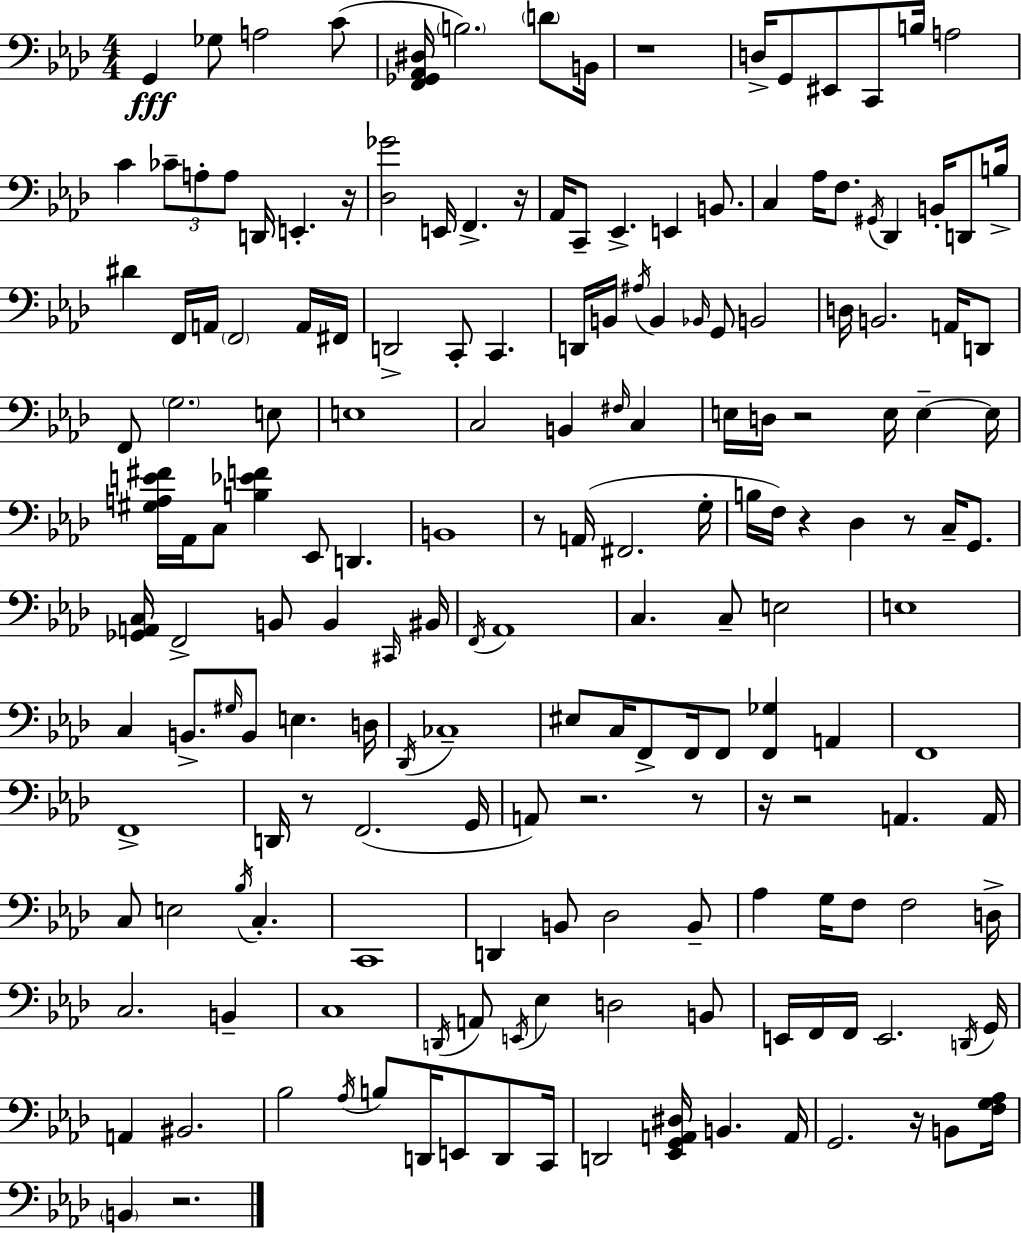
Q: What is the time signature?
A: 4/4